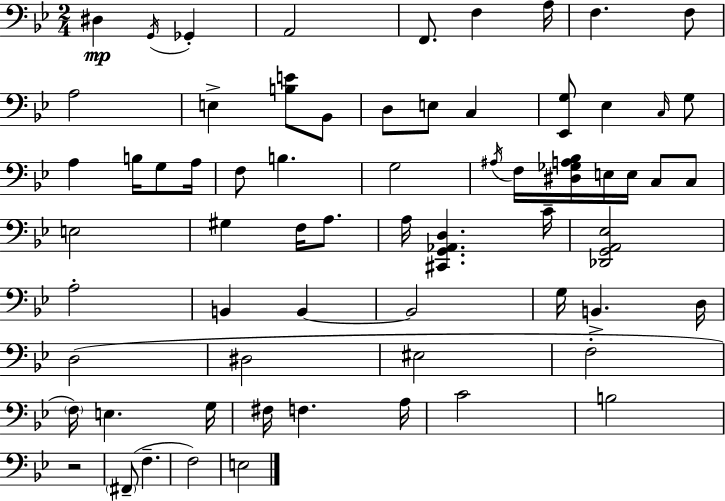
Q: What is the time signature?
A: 2/4